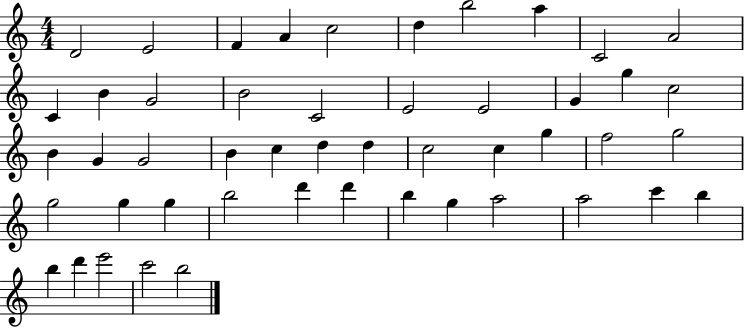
{
  \clef treble
  \numericTimeSignature
  \time 4/4
  \key c \major
  d'2 e'2 | f'4 a'4 c''2 | d''4 b''2 a''4 | c'2 a'2 | \break c'4 b'4 g'2 | b'2 c'2 | e'2 e'2 | g'4 g''4 c''2 | \break b'4 g'4 g'2 | b'4 c''4 d''4 d''4 | c''2 c''4 g''4 | f''2 g''2 | \break g''2 g''4 g''4 | b''2 d'''4 d'''4 | b''4 g''4 a''2 | a''2 c'''4 b''4 | \break b''4 d'''4 e'''2 | c'''2 b''2 | \bar "|."
}